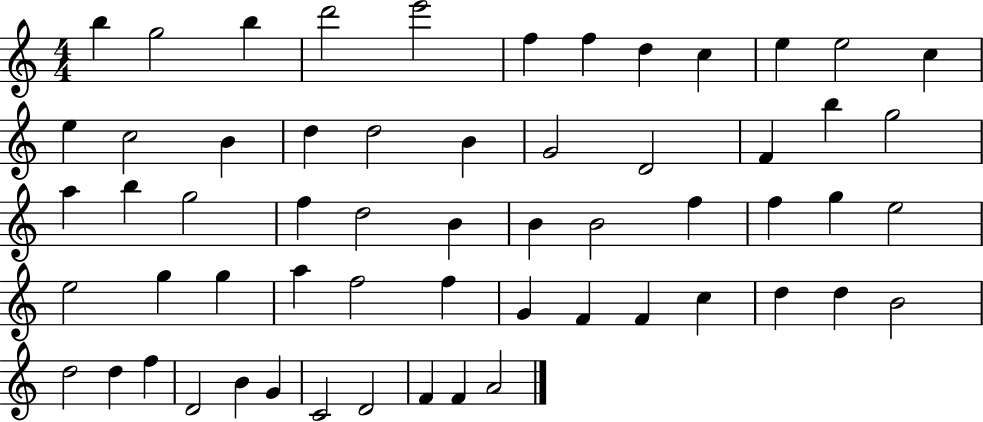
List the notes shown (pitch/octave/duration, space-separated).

B5/q G5/h B5/q D6/h E6/h F5/q F5/q D5/q C5/q E5/q E5/h C5/q E5/q C5/h B4/q D5/q D5/h B4/q G4/h D4/h F4/q B5/q G5/h A5/q B5/q G5/h F5/q D5/h B4/q B4/q B4/h F5/q F5/q G5/q E5/h E5/h G5/q G5/q A5/q F5/h F5/q G4/q F4/q F4/q C5/q D5/q D5/q B4/h D5/h D5/q F5/q D4/h B4/q G4/q C4/h D4/h F4/q F4/q A4/h